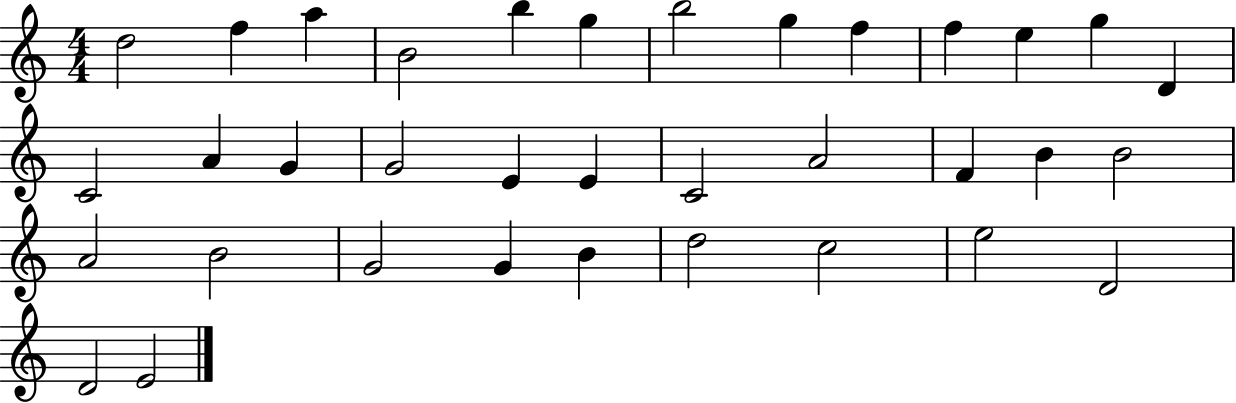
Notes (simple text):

D5/h F5/q A5/q B4/h B5/q G5/q B5/h G5/q F5/q F5/q E5/q G5/q D4/q C4/h A4/q G4/q G4/h E4/q E4/q C4/h A4/h F4/q B4/q B4/h A4/h B4/h G4/h G4/q B4/q D5/h C5/h E5/h D4/h D4/h E4/h